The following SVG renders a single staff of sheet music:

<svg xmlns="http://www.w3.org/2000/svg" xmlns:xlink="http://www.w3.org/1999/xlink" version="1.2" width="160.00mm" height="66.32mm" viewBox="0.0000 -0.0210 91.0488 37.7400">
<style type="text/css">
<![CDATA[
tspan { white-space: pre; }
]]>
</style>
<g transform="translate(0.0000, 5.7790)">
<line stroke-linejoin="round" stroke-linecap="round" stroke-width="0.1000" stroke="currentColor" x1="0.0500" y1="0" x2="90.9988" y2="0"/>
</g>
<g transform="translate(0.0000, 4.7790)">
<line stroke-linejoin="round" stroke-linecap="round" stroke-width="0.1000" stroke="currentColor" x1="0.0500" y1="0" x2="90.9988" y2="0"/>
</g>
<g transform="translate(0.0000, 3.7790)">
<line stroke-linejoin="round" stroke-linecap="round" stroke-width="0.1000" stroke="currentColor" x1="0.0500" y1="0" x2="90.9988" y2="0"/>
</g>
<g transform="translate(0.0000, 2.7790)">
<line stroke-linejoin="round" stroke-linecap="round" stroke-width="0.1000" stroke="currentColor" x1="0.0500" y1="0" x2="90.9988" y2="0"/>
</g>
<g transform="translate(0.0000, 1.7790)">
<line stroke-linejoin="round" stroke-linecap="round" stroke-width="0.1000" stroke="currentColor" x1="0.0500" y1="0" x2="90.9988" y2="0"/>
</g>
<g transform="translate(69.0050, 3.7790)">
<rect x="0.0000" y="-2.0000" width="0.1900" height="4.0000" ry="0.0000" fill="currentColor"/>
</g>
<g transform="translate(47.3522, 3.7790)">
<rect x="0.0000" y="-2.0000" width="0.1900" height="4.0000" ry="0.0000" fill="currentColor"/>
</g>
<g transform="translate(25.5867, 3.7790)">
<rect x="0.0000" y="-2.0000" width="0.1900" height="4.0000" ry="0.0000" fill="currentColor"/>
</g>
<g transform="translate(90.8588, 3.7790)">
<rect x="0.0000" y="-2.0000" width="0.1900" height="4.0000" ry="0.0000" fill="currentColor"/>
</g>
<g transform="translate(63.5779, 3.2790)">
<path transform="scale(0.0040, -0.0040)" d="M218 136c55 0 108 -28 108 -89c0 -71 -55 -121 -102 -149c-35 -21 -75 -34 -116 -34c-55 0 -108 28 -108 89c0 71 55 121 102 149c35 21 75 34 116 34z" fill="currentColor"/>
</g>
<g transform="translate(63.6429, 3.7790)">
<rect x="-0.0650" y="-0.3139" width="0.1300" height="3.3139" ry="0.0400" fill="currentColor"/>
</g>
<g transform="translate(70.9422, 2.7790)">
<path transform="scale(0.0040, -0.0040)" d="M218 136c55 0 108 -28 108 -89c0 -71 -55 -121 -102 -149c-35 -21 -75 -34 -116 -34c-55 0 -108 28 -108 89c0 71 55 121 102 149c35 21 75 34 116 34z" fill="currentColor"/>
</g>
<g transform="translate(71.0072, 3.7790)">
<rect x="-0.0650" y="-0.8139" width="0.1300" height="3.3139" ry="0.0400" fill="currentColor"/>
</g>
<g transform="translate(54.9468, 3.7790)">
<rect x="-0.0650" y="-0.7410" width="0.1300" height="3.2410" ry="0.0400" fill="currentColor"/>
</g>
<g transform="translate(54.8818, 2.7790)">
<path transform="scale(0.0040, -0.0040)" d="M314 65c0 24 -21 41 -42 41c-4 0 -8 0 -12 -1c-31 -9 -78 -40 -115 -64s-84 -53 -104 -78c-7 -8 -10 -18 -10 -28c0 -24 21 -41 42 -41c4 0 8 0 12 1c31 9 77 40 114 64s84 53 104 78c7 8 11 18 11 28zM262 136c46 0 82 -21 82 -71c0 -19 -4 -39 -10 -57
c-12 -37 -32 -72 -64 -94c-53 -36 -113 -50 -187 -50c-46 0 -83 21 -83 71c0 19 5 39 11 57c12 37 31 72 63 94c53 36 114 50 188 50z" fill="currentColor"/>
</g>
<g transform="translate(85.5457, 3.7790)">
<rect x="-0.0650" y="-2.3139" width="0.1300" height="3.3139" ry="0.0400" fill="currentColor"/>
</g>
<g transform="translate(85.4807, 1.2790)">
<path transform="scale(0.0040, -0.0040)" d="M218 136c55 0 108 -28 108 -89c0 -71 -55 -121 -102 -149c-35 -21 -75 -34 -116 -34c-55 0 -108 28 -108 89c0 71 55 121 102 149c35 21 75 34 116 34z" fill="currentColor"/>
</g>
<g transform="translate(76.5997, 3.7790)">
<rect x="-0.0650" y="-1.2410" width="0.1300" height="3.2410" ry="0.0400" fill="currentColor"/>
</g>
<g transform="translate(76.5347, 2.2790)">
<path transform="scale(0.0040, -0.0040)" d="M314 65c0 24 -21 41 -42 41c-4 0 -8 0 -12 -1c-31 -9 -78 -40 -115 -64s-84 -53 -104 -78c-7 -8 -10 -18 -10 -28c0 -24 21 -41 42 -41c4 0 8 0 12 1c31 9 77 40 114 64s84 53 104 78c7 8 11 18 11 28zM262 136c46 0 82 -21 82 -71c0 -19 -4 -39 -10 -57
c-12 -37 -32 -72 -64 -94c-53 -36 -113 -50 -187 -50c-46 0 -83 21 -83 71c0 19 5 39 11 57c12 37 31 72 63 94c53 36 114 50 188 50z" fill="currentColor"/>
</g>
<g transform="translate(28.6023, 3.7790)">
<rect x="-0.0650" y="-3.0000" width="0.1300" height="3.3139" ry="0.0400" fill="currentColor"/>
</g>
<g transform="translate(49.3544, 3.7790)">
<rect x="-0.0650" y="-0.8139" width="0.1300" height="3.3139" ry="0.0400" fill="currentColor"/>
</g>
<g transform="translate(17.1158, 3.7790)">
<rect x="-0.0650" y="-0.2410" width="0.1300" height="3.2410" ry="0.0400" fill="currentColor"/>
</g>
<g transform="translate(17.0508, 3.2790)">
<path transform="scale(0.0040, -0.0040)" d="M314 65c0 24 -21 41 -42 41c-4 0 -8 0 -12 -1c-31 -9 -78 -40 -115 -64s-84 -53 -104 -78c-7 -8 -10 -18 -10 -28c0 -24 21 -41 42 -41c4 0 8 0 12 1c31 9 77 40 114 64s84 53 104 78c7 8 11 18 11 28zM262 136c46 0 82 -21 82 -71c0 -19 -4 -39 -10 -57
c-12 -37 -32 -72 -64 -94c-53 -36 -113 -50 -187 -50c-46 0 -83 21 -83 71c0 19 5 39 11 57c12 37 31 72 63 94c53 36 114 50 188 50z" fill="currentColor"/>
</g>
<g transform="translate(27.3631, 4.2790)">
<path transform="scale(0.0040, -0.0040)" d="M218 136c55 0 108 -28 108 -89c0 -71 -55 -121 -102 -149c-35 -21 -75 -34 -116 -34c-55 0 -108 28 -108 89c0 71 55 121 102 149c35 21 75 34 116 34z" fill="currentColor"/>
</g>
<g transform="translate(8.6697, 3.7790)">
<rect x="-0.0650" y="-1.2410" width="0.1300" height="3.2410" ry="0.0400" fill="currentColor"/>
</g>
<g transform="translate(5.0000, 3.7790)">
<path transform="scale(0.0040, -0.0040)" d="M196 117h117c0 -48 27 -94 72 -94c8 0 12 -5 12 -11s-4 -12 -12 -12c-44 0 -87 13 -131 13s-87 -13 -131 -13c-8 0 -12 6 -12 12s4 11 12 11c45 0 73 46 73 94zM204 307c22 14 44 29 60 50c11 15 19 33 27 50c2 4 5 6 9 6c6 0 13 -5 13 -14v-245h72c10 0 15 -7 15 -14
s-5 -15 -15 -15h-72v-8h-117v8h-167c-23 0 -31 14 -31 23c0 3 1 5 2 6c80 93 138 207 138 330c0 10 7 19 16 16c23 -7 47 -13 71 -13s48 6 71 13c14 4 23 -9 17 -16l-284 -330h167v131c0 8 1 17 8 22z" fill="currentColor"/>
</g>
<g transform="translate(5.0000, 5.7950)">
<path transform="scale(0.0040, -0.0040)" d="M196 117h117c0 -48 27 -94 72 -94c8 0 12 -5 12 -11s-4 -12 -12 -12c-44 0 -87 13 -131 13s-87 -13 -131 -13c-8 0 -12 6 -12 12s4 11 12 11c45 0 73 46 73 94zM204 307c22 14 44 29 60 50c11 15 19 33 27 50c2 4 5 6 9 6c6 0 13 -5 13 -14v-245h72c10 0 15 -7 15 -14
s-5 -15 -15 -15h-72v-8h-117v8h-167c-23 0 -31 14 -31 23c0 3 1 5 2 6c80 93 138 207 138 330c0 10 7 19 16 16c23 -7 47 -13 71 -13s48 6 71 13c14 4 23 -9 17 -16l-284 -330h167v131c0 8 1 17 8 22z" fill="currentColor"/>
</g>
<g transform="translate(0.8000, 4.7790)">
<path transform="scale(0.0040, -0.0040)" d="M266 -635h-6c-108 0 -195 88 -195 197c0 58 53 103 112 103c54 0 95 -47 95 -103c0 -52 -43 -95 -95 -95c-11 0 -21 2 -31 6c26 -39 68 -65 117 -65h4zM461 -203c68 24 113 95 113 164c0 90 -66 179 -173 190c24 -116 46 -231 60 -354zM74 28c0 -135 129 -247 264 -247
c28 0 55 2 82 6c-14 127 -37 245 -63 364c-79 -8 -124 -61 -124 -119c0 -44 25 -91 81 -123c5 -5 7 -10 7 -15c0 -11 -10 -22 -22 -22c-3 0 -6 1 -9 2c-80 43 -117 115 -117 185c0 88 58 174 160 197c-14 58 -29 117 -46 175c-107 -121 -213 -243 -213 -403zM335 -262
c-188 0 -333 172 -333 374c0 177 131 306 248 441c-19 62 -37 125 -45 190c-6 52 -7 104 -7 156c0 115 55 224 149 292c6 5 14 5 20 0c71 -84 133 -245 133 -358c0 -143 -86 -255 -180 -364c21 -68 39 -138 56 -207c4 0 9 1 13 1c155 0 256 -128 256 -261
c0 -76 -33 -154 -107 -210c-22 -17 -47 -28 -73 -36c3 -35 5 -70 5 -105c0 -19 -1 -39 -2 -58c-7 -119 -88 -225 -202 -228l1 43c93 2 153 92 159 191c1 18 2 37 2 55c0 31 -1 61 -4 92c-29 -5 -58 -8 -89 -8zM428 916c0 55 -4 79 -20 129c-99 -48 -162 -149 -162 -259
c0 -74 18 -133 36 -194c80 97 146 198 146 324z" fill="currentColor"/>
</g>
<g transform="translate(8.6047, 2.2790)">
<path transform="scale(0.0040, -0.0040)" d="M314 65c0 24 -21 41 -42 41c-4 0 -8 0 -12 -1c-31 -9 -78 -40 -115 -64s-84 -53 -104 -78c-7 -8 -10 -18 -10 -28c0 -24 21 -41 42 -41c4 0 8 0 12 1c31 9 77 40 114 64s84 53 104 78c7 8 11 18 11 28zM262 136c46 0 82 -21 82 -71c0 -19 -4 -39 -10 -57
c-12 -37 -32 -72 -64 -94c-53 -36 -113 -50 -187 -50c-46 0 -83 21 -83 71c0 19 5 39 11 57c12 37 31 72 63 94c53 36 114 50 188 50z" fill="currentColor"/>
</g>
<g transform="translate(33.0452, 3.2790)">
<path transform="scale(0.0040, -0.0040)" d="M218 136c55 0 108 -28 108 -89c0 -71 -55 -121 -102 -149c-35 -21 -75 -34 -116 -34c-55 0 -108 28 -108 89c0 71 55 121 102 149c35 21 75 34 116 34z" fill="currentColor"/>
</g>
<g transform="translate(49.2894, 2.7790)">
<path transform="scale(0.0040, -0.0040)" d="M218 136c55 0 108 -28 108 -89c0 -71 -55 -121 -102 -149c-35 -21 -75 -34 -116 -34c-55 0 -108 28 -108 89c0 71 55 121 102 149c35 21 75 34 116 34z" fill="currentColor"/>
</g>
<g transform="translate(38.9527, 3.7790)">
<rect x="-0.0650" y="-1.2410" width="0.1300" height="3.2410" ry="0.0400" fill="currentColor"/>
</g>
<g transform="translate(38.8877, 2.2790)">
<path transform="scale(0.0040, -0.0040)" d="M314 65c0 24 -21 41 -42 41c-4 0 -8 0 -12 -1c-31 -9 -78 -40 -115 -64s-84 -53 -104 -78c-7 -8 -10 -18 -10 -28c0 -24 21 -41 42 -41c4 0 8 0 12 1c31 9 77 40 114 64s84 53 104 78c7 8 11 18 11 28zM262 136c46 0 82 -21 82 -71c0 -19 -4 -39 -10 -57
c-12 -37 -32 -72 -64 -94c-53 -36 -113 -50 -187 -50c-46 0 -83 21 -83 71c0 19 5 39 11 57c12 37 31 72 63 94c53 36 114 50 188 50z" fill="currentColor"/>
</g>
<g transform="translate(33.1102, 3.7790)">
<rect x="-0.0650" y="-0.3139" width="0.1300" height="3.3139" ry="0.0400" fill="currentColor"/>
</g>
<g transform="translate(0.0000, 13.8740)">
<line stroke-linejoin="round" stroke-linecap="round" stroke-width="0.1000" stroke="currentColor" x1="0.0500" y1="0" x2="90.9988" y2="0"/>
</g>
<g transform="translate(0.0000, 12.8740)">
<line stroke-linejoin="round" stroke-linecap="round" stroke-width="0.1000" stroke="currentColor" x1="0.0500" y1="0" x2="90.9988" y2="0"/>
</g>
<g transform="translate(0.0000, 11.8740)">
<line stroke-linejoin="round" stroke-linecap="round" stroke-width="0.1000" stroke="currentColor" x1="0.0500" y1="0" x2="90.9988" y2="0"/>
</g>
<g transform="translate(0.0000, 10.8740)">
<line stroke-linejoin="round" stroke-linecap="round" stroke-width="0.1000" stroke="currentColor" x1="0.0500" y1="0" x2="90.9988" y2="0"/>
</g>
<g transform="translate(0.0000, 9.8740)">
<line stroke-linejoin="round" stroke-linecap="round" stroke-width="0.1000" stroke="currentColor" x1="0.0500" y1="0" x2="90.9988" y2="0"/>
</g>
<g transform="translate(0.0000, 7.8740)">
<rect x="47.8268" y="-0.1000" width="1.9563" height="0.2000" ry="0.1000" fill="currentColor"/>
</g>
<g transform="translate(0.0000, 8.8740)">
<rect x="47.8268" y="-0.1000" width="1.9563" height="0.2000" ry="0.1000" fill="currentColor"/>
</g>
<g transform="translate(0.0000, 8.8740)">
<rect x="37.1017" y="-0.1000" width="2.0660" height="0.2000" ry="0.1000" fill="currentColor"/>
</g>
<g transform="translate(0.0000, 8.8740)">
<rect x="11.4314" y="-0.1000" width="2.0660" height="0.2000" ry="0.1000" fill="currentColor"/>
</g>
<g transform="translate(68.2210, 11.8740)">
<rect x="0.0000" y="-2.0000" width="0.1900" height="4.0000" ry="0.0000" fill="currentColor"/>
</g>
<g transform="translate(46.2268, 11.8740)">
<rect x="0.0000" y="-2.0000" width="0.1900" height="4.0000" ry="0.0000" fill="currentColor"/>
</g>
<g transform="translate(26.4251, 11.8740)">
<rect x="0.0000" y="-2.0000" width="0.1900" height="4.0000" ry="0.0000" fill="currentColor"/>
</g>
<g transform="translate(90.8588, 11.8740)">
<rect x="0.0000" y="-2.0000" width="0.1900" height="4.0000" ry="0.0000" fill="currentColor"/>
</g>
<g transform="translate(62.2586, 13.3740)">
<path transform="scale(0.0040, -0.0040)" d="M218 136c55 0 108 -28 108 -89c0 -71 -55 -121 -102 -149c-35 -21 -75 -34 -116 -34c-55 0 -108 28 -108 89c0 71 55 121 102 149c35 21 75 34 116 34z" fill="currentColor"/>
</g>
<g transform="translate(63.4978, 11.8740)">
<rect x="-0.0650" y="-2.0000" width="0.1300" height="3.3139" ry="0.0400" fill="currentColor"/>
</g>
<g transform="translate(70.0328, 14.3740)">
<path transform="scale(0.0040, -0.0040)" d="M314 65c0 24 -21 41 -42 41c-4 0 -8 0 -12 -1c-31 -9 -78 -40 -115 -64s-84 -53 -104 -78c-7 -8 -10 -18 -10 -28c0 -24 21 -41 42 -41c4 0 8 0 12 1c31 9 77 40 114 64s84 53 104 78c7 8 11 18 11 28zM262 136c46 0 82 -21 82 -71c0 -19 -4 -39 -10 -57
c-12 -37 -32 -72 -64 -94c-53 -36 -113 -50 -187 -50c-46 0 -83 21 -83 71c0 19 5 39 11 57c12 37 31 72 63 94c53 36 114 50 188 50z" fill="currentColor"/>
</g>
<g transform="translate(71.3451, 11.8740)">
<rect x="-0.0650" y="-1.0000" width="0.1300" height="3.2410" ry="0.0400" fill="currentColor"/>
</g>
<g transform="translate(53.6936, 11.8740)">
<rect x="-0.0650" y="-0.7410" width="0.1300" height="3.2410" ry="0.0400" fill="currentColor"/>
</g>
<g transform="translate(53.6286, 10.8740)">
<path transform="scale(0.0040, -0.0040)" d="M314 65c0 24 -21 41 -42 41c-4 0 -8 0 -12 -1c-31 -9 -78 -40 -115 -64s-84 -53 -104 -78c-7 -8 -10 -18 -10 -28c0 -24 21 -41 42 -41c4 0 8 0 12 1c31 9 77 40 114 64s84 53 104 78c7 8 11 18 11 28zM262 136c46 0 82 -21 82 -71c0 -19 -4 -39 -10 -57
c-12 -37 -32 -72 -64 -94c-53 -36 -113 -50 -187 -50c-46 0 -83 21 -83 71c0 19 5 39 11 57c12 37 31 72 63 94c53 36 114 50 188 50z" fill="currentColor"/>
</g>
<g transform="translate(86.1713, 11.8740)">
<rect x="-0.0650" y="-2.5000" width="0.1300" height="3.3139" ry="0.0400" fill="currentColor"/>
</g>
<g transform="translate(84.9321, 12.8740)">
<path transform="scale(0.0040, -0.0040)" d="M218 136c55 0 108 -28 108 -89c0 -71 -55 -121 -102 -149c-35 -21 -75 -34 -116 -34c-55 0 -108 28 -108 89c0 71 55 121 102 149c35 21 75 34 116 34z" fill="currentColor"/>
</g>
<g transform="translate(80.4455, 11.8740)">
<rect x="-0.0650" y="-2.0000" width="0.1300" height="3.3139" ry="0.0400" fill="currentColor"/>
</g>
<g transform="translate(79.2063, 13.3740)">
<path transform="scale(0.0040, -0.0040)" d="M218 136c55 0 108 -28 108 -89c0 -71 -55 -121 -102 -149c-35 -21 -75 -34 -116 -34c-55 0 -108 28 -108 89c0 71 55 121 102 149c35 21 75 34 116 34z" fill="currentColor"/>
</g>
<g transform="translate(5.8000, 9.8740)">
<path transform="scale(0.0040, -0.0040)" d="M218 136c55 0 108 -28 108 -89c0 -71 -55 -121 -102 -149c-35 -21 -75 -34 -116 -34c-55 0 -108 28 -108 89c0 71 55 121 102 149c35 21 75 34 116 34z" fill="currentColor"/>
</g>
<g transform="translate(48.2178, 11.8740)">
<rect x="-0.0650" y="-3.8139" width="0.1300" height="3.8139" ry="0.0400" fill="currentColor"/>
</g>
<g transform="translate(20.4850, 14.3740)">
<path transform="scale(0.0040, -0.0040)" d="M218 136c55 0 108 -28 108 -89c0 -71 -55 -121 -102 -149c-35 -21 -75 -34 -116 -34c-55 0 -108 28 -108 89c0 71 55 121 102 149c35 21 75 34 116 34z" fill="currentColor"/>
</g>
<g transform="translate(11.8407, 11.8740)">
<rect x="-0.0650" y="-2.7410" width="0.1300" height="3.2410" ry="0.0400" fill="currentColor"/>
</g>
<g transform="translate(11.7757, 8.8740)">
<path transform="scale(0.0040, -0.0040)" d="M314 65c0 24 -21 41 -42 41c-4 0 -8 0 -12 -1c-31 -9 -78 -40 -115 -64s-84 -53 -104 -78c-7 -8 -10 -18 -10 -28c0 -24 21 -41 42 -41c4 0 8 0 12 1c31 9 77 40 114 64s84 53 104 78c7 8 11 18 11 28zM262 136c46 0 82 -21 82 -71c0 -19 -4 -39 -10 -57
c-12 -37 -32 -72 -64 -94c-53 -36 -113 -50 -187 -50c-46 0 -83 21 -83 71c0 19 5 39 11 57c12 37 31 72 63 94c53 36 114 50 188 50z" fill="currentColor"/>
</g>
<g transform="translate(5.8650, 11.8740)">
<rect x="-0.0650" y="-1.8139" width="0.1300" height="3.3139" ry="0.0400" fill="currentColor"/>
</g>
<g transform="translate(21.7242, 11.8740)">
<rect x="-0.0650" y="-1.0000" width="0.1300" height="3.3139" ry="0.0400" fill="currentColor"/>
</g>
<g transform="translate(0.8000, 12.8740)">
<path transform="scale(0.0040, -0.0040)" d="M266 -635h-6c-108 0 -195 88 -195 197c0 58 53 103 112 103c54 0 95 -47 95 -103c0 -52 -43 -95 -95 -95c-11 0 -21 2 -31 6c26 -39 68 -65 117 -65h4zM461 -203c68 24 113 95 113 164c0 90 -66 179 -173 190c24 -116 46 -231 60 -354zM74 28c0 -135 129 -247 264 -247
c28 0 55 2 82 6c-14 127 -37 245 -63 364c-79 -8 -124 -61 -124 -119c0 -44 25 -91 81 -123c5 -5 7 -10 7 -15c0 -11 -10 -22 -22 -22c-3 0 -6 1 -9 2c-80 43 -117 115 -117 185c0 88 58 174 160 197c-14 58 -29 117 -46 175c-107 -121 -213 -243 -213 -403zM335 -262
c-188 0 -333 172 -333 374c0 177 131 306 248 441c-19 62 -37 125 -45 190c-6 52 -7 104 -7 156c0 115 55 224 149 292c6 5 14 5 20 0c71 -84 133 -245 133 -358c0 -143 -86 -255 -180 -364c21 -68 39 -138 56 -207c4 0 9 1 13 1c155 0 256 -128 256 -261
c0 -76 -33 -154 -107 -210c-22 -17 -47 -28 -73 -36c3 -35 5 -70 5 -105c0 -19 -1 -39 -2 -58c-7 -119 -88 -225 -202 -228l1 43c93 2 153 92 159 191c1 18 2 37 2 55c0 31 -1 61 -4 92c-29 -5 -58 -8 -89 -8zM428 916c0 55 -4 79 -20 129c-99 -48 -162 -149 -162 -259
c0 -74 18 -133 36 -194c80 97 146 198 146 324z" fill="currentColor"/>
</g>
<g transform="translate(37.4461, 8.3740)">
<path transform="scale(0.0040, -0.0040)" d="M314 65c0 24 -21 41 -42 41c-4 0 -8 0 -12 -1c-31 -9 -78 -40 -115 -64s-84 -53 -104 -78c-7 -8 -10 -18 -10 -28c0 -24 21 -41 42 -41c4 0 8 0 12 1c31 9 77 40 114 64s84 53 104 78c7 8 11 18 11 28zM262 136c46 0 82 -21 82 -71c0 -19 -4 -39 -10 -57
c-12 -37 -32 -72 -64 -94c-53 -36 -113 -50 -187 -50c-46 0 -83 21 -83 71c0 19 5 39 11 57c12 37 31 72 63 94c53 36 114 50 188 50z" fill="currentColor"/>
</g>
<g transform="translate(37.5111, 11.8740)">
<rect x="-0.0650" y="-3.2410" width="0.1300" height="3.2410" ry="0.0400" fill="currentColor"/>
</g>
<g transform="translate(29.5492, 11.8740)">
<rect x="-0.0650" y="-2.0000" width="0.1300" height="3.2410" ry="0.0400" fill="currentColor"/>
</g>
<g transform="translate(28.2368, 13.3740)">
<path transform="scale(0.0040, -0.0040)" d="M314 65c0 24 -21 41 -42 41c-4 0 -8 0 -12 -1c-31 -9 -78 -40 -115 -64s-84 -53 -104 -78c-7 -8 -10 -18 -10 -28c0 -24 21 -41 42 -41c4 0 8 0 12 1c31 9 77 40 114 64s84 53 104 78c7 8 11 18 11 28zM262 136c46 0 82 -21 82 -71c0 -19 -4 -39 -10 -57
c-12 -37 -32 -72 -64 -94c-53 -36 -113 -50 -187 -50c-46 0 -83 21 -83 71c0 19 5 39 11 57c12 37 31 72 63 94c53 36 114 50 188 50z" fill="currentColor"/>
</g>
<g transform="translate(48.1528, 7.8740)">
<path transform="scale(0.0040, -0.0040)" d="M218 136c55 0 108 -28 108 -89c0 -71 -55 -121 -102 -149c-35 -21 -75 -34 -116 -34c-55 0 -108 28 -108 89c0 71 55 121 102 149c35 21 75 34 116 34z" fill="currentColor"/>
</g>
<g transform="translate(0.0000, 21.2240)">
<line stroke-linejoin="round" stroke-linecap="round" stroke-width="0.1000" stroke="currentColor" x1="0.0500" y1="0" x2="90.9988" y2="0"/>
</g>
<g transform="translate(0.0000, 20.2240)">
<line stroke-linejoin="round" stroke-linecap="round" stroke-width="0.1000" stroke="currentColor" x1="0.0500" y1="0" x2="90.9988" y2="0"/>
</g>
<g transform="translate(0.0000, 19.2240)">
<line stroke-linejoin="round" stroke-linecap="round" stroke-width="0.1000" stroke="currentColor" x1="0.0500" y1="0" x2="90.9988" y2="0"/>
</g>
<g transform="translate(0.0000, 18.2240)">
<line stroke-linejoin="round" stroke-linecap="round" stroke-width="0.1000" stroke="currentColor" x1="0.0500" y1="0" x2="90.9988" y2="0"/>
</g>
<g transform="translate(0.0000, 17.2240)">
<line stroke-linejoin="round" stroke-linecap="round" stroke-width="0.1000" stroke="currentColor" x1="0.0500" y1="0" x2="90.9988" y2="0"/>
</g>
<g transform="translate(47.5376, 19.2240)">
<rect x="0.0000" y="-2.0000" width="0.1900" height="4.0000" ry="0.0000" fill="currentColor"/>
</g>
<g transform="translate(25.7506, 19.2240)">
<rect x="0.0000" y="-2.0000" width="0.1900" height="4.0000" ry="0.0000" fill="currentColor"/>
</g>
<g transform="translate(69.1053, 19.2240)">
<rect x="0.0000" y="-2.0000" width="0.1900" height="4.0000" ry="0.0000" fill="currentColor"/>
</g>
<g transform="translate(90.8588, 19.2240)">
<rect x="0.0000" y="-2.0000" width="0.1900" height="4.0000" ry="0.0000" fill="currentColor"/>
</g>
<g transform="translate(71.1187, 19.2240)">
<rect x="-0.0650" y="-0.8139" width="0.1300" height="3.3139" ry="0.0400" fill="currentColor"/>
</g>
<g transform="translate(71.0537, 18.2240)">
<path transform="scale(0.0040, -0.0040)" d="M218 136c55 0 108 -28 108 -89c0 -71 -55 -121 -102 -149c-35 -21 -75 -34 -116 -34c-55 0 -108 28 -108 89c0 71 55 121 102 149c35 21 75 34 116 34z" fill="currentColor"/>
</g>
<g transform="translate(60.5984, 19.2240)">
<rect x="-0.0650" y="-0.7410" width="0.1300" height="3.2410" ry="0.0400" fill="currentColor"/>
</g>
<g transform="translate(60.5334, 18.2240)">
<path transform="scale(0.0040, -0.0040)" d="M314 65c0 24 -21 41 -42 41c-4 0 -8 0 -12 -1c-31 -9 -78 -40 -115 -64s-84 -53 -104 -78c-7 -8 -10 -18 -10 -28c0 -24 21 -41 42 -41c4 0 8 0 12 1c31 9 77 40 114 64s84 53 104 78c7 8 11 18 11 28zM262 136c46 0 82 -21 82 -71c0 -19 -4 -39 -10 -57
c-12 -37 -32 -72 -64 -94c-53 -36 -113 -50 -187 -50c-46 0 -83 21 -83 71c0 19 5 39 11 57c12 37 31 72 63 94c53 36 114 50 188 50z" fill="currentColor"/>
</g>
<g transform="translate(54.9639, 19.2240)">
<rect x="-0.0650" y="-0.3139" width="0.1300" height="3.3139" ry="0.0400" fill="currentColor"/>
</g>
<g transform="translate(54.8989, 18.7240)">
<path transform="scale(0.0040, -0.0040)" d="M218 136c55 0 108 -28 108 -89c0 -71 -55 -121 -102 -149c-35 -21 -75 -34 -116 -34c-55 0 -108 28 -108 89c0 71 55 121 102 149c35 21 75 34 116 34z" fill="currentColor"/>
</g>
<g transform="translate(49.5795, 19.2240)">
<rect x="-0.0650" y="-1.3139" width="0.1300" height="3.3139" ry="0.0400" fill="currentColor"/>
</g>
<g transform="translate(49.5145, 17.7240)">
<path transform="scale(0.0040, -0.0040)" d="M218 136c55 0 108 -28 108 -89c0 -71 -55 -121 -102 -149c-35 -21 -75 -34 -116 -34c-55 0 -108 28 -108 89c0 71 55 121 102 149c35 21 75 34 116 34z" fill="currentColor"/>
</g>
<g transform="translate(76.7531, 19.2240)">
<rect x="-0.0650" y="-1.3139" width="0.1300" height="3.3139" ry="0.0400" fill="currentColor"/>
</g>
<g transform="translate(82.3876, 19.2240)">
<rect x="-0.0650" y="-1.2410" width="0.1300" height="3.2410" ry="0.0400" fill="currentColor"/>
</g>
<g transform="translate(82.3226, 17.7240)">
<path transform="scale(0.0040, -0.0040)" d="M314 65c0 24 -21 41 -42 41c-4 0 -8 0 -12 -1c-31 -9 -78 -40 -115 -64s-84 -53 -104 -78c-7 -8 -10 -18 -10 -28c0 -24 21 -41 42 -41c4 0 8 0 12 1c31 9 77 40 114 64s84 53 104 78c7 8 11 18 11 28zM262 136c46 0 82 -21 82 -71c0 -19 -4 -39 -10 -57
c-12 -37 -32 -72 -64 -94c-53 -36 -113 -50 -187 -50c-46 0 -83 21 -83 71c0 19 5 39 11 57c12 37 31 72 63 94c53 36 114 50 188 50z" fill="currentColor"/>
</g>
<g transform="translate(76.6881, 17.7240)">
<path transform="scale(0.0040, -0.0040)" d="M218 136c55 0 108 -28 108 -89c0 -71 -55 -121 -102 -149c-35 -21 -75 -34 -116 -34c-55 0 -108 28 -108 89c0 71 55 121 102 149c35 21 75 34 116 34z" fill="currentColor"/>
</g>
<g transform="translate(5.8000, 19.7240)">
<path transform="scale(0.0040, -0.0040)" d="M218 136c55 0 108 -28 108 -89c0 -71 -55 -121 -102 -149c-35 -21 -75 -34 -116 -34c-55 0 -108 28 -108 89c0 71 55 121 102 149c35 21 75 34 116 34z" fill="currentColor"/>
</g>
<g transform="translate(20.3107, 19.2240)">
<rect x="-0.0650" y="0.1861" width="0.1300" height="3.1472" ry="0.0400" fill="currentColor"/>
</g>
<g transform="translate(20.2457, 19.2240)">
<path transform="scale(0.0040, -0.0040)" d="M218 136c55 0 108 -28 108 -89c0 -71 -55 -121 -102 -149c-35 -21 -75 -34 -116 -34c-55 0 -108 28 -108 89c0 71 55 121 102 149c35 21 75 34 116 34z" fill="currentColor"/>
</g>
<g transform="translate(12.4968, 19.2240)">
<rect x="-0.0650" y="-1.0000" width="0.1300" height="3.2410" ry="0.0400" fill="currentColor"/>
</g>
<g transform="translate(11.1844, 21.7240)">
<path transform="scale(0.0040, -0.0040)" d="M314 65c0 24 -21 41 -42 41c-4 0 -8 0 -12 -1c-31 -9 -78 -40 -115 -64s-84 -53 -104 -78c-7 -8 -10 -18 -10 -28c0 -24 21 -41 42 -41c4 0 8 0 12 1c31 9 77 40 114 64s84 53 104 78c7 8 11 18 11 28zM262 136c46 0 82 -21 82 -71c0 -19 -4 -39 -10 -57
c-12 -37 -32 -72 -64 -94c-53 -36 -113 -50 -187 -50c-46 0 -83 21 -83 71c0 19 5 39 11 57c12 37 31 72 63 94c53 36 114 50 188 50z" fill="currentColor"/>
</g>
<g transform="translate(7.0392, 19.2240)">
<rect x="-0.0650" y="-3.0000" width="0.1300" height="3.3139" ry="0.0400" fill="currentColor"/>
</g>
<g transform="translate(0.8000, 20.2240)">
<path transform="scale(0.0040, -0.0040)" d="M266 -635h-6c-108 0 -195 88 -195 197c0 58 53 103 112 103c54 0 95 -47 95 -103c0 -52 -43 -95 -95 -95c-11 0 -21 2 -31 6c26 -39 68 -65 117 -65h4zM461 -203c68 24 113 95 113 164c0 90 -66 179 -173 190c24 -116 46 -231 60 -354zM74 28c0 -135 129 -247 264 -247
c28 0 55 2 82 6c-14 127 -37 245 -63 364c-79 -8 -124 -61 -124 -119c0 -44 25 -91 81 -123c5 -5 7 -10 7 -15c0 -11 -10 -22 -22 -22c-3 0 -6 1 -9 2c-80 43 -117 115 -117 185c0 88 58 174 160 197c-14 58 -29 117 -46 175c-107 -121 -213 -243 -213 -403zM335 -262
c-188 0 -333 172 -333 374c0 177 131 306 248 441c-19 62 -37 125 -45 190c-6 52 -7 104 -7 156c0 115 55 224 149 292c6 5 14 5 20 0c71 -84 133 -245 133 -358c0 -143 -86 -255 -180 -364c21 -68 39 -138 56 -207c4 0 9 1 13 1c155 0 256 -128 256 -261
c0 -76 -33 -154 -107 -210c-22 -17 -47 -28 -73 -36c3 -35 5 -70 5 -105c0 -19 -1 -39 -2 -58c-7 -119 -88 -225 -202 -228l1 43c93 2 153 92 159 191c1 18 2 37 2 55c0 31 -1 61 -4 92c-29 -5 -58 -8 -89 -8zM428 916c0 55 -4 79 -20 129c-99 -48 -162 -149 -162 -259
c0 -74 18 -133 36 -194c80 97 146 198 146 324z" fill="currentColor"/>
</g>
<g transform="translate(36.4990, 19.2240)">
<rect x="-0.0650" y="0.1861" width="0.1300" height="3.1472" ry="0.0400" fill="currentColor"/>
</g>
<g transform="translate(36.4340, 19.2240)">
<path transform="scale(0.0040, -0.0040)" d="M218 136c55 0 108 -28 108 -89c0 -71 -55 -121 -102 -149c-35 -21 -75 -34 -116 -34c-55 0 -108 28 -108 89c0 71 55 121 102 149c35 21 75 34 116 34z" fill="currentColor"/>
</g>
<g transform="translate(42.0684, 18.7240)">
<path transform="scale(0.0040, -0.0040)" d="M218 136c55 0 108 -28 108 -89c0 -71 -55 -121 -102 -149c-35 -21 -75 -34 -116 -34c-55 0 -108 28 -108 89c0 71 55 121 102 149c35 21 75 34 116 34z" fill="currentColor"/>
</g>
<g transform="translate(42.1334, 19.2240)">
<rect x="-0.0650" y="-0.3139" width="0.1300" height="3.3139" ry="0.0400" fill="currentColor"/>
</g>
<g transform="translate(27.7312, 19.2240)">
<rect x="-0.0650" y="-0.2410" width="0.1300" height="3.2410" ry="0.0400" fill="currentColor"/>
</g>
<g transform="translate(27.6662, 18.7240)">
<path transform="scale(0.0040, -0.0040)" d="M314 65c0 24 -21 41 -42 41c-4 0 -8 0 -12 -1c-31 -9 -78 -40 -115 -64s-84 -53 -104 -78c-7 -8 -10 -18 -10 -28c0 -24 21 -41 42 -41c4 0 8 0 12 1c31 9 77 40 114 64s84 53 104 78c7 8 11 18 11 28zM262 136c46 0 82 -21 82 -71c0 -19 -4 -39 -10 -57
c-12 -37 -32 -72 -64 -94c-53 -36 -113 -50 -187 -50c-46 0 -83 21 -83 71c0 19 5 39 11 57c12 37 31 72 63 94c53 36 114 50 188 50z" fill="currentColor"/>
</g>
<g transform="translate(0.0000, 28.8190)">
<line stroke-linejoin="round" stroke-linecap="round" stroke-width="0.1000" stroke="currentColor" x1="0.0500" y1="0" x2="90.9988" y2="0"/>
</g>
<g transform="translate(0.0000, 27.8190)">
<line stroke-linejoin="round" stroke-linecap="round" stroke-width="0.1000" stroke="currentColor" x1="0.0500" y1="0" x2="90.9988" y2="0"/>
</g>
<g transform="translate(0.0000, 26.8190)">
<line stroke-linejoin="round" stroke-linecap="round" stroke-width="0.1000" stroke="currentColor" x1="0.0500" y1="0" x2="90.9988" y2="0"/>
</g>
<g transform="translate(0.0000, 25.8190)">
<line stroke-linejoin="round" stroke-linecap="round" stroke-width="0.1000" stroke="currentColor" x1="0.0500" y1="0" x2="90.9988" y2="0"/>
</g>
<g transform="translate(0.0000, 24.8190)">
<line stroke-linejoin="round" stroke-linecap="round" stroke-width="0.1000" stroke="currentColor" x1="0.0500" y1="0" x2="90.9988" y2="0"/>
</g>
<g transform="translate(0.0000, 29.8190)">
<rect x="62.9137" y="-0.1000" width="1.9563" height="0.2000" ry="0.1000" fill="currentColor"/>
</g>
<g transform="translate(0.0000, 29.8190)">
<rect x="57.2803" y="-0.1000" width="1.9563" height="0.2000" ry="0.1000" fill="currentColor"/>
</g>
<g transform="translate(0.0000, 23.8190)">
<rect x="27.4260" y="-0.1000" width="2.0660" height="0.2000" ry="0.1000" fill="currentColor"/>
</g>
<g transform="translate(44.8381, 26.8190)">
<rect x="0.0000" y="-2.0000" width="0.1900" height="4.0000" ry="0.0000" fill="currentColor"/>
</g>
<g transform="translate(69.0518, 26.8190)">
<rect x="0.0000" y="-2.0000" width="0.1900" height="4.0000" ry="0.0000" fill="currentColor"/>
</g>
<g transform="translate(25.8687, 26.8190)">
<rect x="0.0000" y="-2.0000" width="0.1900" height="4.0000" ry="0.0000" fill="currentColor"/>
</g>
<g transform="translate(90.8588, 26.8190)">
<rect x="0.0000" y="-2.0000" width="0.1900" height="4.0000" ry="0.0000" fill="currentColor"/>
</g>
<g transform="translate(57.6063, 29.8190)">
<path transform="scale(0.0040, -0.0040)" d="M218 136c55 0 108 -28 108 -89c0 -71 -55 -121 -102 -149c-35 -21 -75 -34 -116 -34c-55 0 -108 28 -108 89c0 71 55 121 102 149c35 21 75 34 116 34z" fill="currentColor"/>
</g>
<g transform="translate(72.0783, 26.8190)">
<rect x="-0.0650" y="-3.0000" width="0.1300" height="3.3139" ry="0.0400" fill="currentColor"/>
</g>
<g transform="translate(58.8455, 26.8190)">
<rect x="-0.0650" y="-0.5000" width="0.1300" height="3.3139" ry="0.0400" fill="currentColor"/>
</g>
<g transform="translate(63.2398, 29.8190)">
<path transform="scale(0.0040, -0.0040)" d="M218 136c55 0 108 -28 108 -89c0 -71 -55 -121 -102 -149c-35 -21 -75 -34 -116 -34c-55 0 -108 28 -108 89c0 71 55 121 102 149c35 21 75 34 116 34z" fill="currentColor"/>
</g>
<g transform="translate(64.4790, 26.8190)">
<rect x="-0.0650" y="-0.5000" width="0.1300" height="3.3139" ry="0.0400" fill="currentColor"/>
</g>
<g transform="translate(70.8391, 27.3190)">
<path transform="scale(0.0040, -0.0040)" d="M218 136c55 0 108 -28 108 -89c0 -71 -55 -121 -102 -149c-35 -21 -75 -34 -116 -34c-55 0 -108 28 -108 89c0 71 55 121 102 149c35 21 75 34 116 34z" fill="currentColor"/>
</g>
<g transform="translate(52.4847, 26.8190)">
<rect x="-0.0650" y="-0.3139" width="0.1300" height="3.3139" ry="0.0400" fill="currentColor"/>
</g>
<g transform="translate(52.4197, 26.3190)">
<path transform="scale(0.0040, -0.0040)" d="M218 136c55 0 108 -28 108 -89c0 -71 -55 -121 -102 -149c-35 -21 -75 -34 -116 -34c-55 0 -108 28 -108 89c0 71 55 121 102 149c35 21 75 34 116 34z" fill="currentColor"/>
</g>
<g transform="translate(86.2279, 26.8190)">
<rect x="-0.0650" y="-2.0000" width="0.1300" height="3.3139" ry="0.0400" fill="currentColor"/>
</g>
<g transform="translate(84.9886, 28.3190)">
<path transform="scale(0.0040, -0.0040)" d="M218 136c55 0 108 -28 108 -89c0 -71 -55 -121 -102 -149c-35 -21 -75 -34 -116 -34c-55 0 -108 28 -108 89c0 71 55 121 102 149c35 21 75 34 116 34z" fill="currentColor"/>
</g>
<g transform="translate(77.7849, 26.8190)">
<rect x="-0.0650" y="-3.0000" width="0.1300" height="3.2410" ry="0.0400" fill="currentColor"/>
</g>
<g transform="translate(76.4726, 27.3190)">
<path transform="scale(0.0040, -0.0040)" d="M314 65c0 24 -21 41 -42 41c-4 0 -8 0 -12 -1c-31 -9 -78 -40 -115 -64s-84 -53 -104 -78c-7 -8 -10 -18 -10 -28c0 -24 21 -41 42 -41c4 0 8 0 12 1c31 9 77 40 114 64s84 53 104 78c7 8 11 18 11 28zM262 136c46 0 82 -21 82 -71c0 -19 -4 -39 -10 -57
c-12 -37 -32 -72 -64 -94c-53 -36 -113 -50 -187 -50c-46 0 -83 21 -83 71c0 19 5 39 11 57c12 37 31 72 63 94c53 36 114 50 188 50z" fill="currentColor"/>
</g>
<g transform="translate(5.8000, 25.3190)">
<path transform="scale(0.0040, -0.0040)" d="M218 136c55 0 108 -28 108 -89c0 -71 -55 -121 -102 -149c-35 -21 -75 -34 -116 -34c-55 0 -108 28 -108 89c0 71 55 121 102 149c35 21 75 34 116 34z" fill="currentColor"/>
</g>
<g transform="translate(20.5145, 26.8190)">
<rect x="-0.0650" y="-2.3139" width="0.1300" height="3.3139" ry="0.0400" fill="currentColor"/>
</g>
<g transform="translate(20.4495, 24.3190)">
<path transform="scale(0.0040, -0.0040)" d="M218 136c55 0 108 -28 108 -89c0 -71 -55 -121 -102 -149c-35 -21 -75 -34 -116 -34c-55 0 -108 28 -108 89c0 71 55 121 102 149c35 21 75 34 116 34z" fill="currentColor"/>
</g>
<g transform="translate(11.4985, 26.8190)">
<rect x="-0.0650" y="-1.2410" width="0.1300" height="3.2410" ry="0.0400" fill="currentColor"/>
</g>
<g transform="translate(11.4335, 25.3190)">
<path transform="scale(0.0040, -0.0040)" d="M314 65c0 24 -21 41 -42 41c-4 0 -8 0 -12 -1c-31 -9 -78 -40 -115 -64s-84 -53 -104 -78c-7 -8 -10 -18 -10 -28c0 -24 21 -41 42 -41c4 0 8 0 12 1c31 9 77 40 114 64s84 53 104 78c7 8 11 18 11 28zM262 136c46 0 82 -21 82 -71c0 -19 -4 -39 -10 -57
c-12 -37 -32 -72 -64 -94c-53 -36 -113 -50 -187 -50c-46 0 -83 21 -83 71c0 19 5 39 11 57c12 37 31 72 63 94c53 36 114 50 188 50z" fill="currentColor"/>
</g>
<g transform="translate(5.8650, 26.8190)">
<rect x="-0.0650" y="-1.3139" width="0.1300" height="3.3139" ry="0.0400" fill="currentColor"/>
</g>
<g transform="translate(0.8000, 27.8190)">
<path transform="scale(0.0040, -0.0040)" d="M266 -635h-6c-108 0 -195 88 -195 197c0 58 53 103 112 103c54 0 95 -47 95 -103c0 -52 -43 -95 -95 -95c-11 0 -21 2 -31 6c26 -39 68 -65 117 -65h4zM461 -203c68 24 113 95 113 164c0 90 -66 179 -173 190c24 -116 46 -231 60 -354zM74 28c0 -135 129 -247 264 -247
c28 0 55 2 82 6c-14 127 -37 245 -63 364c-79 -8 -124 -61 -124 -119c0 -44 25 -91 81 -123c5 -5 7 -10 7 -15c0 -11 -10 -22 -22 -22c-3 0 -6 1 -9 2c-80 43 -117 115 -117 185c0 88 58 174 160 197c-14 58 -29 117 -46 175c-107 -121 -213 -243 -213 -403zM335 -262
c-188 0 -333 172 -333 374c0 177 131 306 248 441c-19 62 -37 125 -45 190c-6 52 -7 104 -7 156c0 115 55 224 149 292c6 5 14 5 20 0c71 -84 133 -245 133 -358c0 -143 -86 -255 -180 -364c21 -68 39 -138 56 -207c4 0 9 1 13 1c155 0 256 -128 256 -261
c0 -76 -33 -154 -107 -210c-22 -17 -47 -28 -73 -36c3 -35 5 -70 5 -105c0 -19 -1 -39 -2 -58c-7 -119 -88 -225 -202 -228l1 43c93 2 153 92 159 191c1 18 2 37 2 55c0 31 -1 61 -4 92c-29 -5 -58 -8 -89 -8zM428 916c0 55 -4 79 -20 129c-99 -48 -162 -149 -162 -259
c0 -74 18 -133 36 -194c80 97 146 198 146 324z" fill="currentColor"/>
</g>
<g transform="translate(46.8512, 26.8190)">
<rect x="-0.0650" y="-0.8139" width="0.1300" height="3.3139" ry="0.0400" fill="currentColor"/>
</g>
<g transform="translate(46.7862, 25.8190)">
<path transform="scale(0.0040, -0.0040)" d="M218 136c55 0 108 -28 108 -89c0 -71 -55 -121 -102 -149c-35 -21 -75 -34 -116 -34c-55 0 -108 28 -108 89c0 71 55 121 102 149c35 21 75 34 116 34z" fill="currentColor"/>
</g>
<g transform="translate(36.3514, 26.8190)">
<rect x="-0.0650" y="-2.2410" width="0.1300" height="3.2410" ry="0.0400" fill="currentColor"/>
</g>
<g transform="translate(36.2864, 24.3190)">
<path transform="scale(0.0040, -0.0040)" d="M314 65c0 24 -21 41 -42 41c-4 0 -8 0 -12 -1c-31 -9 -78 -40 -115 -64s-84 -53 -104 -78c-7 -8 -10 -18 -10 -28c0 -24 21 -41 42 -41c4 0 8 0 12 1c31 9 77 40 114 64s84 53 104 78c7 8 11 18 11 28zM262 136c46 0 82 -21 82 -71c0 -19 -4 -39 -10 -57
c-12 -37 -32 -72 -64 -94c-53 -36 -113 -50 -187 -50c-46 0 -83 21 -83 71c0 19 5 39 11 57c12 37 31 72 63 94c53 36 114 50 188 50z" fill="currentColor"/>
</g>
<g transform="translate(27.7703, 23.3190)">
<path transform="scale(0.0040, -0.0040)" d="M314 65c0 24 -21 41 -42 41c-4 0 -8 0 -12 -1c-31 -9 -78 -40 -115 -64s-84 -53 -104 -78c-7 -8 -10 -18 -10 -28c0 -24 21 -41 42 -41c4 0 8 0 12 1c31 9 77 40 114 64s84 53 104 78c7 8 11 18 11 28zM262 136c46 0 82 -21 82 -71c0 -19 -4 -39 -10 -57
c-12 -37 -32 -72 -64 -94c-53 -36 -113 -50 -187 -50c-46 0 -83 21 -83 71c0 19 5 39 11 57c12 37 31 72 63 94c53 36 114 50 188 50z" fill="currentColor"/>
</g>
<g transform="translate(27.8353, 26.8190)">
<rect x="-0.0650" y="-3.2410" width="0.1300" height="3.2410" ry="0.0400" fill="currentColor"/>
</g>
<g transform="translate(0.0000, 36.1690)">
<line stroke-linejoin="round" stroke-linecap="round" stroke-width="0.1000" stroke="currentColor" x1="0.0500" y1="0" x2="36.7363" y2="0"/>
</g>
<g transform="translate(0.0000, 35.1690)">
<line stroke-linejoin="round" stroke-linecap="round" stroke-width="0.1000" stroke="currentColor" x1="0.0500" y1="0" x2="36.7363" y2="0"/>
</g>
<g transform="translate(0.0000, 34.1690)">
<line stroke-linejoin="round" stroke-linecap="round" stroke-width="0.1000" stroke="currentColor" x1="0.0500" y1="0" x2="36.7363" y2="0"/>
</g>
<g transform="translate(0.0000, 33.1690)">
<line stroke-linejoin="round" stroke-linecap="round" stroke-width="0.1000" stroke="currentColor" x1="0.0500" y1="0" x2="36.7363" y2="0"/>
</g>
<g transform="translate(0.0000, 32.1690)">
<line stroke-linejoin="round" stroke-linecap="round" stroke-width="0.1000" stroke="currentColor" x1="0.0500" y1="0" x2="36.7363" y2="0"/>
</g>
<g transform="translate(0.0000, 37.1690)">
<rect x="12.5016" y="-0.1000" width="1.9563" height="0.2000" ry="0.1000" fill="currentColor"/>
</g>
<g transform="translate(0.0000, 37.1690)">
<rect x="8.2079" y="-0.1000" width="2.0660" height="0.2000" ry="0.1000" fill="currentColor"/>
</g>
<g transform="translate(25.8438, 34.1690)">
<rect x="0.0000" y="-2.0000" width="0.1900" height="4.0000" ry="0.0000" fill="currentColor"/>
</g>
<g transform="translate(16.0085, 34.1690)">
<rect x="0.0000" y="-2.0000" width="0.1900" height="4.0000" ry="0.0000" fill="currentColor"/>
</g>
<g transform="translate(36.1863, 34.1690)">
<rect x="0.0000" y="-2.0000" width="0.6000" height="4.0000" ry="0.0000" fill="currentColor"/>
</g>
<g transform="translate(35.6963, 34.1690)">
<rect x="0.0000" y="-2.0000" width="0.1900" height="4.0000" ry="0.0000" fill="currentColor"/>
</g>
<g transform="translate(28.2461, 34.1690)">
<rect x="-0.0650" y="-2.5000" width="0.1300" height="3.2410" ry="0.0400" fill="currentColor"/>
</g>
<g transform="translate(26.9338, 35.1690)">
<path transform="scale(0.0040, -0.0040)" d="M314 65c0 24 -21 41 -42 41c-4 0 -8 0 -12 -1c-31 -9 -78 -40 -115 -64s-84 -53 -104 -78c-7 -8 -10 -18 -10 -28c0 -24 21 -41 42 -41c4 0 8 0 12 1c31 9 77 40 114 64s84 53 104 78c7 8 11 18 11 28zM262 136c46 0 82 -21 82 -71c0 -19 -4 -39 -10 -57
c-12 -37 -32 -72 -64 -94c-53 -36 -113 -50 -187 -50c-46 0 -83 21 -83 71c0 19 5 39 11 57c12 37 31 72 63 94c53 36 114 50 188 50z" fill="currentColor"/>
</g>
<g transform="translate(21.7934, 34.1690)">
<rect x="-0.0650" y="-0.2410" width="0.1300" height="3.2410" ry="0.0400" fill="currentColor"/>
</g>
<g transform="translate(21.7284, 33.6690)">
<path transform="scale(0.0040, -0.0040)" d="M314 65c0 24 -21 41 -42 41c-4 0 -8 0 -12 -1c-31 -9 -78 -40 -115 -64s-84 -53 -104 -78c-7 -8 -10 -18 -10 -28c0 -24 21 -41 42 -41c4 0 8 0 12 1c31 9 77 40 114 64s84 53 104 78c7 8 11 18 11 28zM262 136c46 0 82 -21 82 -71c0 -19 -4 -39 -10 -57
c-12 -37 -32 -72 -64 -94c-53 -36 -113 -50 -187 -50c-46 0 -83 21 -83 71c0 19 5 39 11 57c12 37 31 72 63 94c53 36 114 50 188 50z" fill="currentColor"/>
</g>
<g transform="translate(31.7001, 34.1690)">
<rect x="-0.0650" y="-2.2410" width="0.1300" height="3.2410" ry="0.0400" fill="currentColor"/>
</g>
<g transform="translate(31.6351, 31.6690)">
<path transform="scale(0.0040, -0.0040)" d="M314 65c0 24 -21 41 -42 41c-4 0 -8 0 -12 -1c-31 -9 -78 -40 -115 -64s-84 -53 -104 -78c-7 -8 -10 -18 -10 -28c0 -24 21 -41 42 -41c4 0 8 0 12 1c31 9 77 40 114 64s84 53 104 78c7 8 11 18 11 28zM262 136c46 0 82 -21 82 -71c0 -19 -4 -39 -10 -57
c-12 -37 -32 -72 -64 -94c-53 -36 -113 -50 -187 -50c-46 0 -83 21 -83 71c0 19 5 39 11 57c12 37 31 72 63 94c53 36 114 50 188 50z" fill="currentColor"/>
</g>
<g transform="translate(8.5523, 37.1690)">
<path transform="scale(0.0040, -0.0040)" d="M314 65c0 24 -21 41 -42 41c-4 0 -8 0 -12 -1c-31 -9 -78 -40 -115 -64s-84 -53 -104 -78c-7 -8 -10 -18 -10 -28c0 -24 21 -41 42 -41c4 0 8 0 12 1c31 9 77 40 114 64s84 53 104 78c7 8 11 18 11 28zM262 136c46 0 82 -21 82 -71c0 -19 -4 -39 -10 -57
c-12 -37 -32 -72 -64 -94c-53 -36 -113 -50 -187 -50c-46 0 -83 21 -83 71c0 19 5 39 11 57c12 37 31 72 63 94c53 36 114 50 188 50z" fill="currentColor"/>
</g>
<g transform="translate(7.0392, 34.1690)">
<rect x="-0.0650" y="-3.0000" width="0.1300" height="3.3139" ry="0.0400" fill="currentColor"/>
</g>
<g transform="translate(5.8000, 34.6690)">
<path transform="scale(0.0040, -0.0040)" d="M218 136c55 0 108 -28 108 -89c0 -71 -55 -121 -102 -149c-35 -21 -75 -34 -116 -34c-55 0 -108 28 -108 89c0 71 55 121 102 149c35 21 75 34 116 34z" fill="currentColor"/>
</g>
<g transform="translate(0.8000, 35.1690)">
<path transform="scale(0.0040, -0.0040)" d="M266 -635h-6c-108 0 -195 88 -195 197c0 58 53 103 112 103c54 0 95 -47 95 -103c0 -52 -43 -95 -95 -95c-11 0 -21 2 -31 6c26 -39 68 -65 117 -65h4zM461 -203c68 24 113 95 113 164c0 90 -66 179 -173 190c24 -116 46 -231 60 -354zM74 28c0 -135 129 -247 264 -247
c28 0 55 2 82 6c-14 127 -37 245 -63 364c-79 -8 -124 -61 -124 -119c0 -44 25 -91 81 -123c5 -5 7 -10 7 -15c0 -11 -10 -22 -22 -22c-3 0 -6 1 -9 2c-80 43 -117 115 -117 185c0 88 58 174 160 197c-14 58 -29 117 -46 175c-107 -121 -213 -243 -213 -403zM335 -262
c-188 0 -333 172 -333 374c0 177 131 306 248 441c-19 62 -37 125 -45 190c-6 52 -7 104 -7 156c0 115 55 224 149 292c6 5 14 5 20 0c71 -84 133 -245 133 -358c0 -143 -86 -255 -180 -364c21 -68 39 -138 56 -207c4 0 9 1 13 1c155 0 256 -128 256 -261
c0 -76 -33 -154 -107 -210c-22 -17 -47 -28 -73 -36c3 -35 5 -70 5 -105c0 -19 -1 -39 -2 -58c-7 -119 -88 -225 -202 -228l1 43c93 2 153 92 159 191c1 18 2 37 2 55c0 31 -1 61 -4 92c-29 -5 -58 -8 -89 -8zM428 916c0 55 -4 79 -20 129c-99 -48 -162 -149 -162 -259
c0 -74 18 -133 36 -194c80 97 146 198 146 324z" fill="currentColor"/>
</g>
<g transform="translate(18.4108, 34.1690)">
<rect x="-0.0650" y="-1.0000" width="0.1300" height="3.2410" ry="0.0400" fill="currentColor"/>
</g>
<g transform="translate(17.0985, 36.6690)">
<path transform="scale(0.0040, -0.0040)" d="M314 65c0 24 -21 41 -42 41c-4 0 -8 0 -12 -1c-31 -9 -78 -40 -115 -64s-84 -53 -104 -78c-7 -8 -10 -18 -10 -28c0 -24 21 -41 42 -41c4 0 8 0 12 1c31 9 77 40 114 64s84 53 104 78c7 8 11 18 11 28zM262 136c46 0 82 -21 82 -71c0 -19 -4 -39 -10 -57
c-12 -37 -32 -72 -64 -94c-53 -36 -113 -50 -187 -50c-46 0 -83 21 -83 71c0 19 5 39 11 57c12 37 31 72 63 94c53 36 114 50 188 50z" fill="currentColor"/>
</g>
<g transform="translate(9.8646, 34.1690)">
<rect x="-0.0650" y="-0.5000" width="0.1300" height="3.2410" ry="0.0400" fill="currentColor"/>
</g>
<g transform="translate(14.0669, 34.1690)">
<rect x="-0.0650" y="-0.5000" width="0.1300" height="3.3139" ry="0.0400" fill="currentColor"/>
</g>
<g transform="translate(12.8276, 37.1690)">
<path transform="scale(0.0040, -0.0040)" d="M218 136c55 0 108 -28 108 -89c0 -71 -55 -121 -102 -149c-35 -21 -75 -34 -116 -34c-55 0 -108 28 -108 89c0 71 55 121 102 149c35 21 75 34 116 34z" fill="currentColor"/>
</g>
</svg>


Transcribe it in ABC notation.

X:1
T:
M:4/4
L:1/8
K:C
e4 c4 | A2 c2 e4 | d2 d4 c2 | d2 e4 g2 |
f2 a4 D2 | F4 b4 | c'2 d4 F2 | D4 F2 G2 |
A2 D4 B2 | c4 B2 c2 | e2 c2 d4 | d2 e2 e4 |
e2 e4 g2 | b4 g4 | d2 c2 C2 C2 | A2 A4 F2 |
A2 C4 C2 | D4 c4 | G4 g4 |]